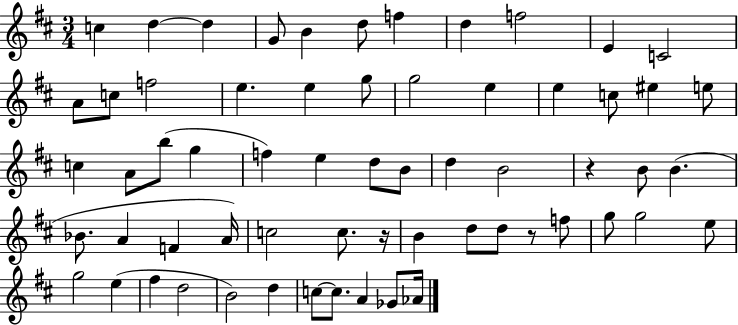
{
  \clef treble
  \numericTimeSignature
  \time 3/4
  \key d \major
  c''4 d''4~ d''4 | g'8 b'4 d''8 f''4 | d''4 f''2 | e'4 c'2 | \break a'8 c''8 f''2 | e''4. e''4 g''8 | g''2 e''4 | e''4 c''8 eis''4 e''8 | \break c''4 a'8 b''8( g''4 | f''4) e''4 d''8 b'8 | d''4 b'2 | r4 b'8 b'4.( | \break bes'8. a'4 f'4 a'16) | c''2 c''8. r16 | b'4 d''8 d''8 r8 f''8 | g''8 g''2 e''8 | \break g''2 e''4( | fis''4 d''2 | b'2) d''4 | c''8~ c''8. a'4 ges'8 aes'16 | \break \bar "|."
}